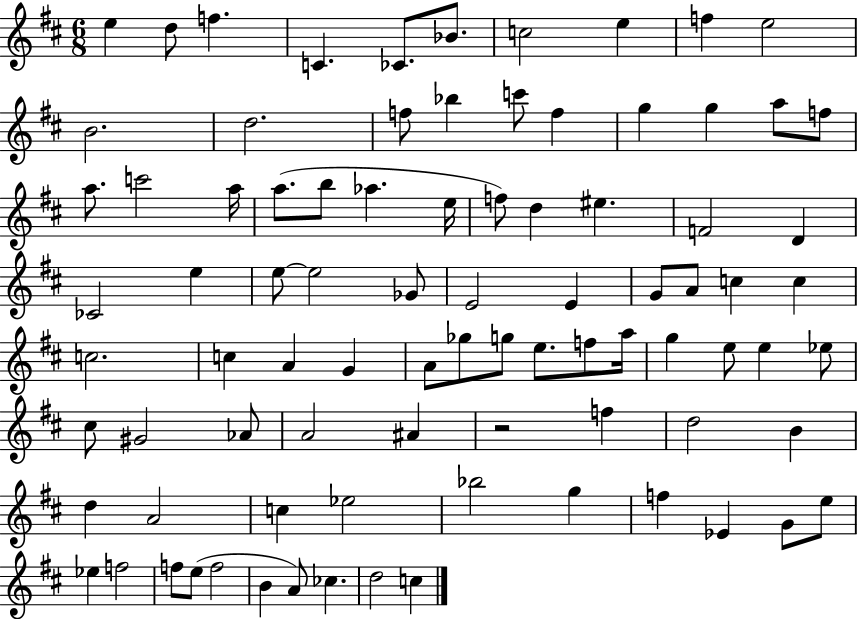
E5/q D5/e F5/q. C4/q. Cb4/e. Bb4/e. C5/h E5/q F5/q E5/h B4/h. D5/h. F5/e Bb5/q C6/e F5/q G5/q G5/q A5/e F5/e A5/e. C6/h A5/s A5/e. B5/e Ab5/q. E5/s F5/e D5/q E#5/q. F4/h D4/q Cb4/h E5/q E5/e E5/h Gb4/e E4/h E4/q G4/e A4/e C5/q C5/q C5/h. C5/q A4/q G4/q A4/e Gb5/e G5/e E5/e. F5/e A5/s G5/q E5/e E5/q Eb5/e C#5/e G#4/h Ab4/e A4/h A#4/q R/h F5/q D5/h B4/q D5/q A4/h C5/q Eb5/h Bb5/h G5/q F5/q Eb4/q G4/e E5/e Eb5/q F5/h F5/e E5/e F5/h B4/q A4/e Cb5/q. D5/h C5/q